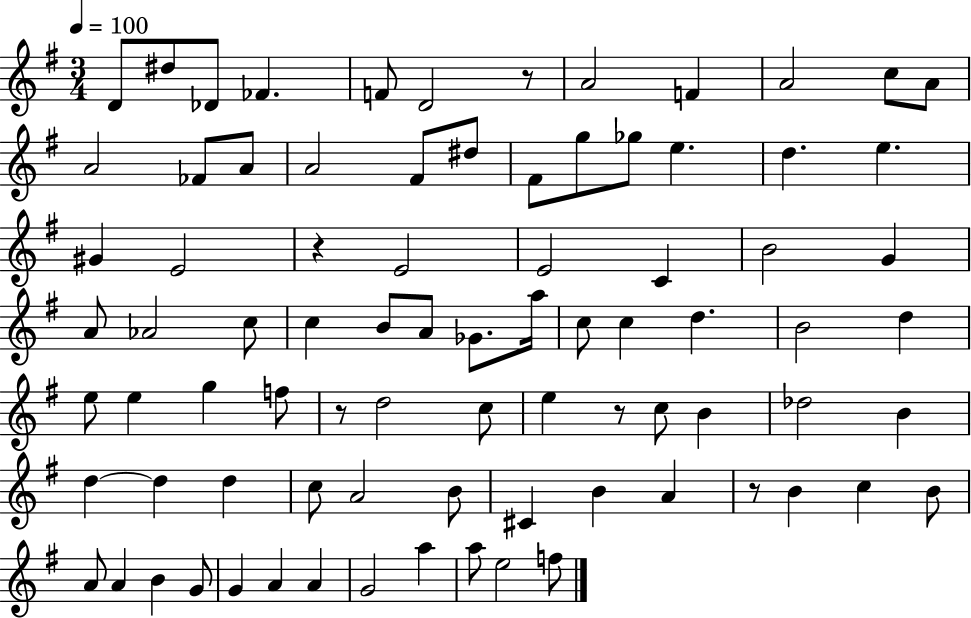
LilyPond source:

{
  \clef treble
  \numericTimeSignature
  \time 3/4
  \key g \major
  \tempo 4 = 100
  d'8 dis''8 des'8 fes'4. | f'8 d'2 r8 | a'2 f'4 | a'2 c''8 a'8 | \break a'2 fes'8 a'8 | a'2 fis'8 dis''8 | fis'8 g''8 ges''8 e''4. | d''4. e''4. | \break gis'4 e'2 | r4 e'2 | e'2 c'4 | b'2 g'4 | \break a'8 aes'2 c''8 | c''4 b'8 a'8 ges'8. a''16 | c''8 c''4 d''4. | b'2 d''4 | \break e''8 e''4 g''4 f''8 | r8 d''2 c''8 | e''4 r8 c''8 b'4 | des''2 b'4 | \break d''4~ d''4 d''4 | c''8 a'2 b'8 | cis'4 b'4 a'4 | r8 b'4 c''4 b'8 | \break a'8 a'4 b'4 g'8 | g'4 a'4 a'4 | g'2 a''4 | a''8 e''2 f''8 | \break \bar "|."
}